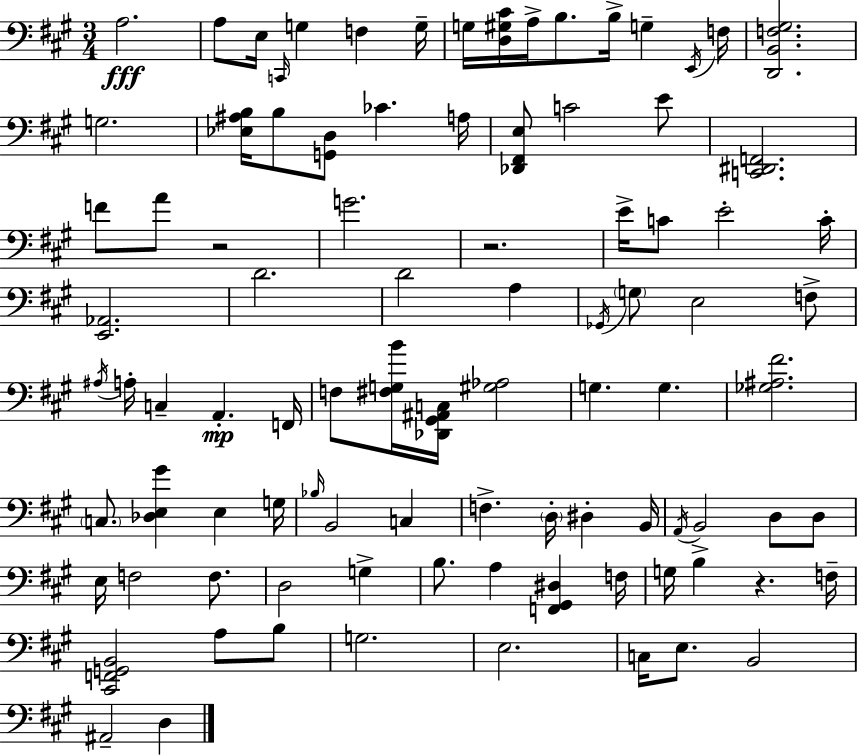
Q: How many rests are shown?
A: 3